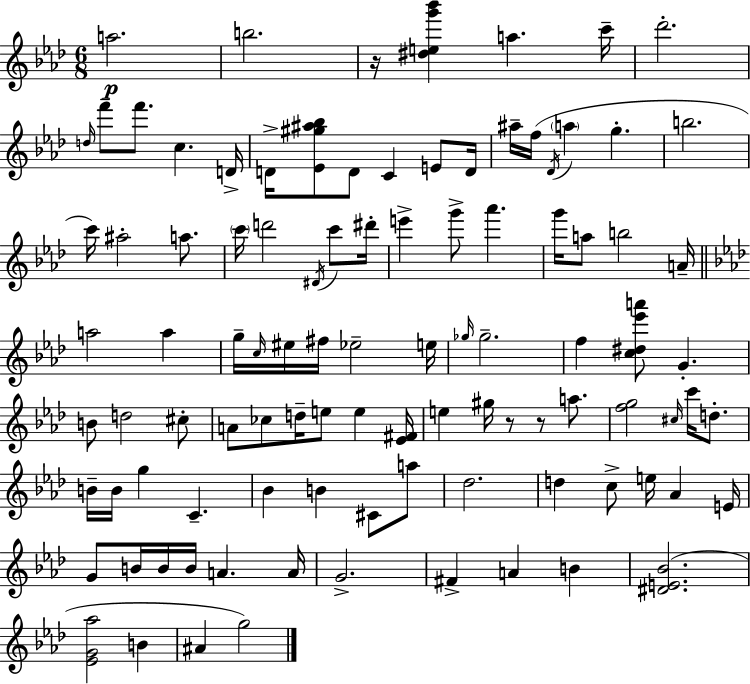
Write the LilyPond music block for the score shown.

{
  \clef treble
  \numericTimeSignature
  \time 6/8
  \key f \minor
  a''2.\p | b''2. | r16 <dis'' e'' g''' bes'''>4 a''4. c'''16-- | des'''2.-. | \break \grace { d''16 } f'''8-- f'''8. c''4. d'16-> | d'16-> <ees' gis'' ais'' bes''>8 d'8 c'4 e'8 d'16 | ais''16-- f''16( \acciaccatura { des'16 } \parenthesize a''4 g''4.-. | b''2. | \break c'''16) ais''2-. a''8. | \parenthesize c'''16 d'''2 \acciaccatura { dis'16 } c'''8 dis'''16-. | e'''4-> g'''8-> aes'''4. | g'''16 a''8 b''2 a'16-- | \break \bar "||" \break \key f \minor a''2 a''4 | g''16-- \grace { c''16 } eis''16 fis''16 ees''2-- e''16 | \grace { ges''16 } ges''2.-- | f''4 <c'' dis'' ees''' a'''>8 g'4.-. | \break b'8 d''2 cis''8-. | a'8 ces''8 d''16-- e''8 e''4 <ees' fis'>16 | e''4 gis''16 r8 r8 a''8. | <f'' g''>2 \grace { cis''16 } c'''16 d''8.-. | \break b'16-- b'16 g''4 c'4.-- | bes'4 b'4 cis'8 a''8 | des''2. | d''4 c''8-> e''16 aes'4 e'16 | \break g'8 b'16 b'16 b'16 a'4. a'16 | g'2.-> | fis'4-> a'4 b'4 | <dis' e' bes'>2.( | \break <ees' g' aes''>2 b'4 | ais'4 g''2) | \bar "|."
}